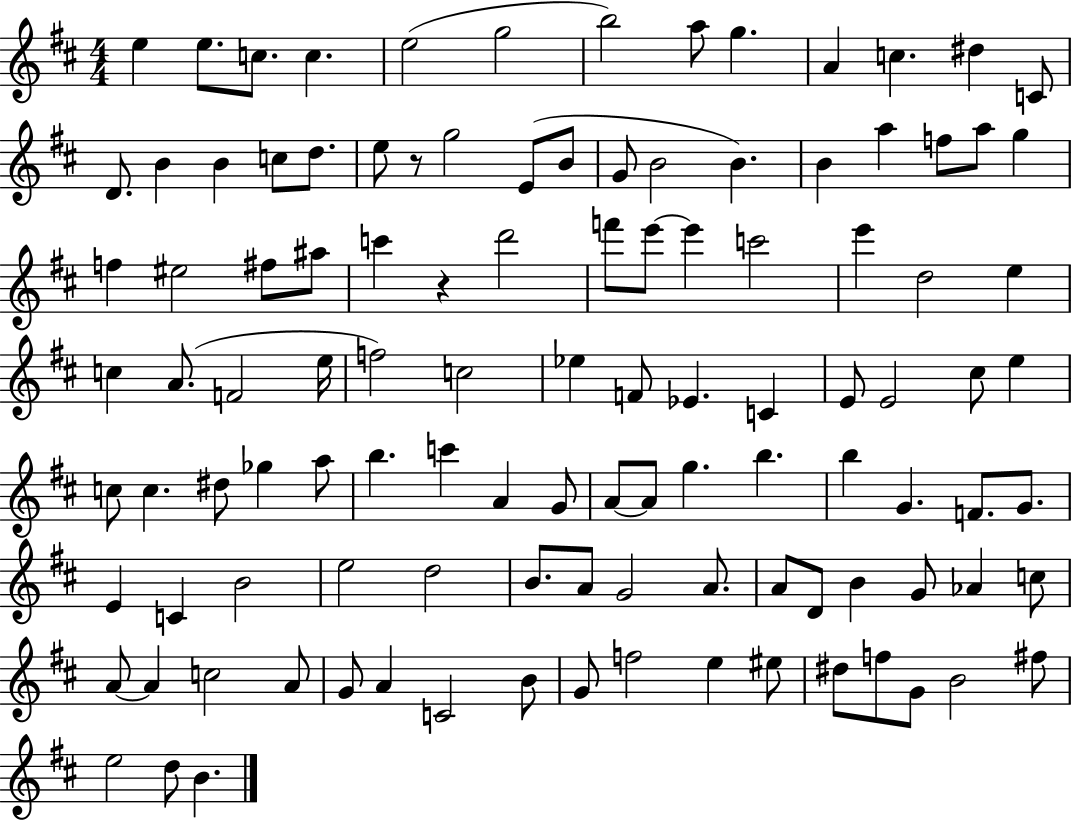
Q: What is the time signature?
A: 4/4